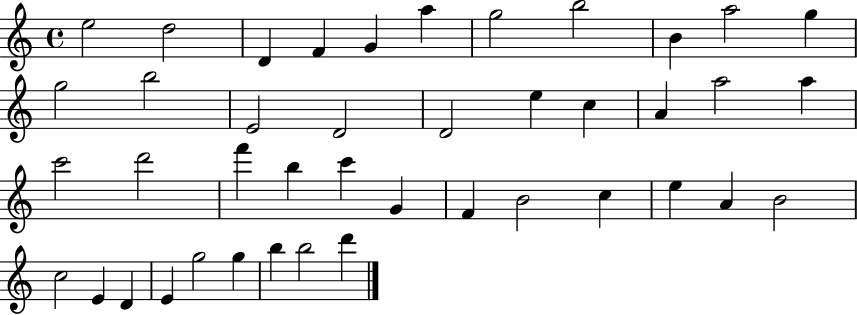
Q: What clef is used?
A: treble